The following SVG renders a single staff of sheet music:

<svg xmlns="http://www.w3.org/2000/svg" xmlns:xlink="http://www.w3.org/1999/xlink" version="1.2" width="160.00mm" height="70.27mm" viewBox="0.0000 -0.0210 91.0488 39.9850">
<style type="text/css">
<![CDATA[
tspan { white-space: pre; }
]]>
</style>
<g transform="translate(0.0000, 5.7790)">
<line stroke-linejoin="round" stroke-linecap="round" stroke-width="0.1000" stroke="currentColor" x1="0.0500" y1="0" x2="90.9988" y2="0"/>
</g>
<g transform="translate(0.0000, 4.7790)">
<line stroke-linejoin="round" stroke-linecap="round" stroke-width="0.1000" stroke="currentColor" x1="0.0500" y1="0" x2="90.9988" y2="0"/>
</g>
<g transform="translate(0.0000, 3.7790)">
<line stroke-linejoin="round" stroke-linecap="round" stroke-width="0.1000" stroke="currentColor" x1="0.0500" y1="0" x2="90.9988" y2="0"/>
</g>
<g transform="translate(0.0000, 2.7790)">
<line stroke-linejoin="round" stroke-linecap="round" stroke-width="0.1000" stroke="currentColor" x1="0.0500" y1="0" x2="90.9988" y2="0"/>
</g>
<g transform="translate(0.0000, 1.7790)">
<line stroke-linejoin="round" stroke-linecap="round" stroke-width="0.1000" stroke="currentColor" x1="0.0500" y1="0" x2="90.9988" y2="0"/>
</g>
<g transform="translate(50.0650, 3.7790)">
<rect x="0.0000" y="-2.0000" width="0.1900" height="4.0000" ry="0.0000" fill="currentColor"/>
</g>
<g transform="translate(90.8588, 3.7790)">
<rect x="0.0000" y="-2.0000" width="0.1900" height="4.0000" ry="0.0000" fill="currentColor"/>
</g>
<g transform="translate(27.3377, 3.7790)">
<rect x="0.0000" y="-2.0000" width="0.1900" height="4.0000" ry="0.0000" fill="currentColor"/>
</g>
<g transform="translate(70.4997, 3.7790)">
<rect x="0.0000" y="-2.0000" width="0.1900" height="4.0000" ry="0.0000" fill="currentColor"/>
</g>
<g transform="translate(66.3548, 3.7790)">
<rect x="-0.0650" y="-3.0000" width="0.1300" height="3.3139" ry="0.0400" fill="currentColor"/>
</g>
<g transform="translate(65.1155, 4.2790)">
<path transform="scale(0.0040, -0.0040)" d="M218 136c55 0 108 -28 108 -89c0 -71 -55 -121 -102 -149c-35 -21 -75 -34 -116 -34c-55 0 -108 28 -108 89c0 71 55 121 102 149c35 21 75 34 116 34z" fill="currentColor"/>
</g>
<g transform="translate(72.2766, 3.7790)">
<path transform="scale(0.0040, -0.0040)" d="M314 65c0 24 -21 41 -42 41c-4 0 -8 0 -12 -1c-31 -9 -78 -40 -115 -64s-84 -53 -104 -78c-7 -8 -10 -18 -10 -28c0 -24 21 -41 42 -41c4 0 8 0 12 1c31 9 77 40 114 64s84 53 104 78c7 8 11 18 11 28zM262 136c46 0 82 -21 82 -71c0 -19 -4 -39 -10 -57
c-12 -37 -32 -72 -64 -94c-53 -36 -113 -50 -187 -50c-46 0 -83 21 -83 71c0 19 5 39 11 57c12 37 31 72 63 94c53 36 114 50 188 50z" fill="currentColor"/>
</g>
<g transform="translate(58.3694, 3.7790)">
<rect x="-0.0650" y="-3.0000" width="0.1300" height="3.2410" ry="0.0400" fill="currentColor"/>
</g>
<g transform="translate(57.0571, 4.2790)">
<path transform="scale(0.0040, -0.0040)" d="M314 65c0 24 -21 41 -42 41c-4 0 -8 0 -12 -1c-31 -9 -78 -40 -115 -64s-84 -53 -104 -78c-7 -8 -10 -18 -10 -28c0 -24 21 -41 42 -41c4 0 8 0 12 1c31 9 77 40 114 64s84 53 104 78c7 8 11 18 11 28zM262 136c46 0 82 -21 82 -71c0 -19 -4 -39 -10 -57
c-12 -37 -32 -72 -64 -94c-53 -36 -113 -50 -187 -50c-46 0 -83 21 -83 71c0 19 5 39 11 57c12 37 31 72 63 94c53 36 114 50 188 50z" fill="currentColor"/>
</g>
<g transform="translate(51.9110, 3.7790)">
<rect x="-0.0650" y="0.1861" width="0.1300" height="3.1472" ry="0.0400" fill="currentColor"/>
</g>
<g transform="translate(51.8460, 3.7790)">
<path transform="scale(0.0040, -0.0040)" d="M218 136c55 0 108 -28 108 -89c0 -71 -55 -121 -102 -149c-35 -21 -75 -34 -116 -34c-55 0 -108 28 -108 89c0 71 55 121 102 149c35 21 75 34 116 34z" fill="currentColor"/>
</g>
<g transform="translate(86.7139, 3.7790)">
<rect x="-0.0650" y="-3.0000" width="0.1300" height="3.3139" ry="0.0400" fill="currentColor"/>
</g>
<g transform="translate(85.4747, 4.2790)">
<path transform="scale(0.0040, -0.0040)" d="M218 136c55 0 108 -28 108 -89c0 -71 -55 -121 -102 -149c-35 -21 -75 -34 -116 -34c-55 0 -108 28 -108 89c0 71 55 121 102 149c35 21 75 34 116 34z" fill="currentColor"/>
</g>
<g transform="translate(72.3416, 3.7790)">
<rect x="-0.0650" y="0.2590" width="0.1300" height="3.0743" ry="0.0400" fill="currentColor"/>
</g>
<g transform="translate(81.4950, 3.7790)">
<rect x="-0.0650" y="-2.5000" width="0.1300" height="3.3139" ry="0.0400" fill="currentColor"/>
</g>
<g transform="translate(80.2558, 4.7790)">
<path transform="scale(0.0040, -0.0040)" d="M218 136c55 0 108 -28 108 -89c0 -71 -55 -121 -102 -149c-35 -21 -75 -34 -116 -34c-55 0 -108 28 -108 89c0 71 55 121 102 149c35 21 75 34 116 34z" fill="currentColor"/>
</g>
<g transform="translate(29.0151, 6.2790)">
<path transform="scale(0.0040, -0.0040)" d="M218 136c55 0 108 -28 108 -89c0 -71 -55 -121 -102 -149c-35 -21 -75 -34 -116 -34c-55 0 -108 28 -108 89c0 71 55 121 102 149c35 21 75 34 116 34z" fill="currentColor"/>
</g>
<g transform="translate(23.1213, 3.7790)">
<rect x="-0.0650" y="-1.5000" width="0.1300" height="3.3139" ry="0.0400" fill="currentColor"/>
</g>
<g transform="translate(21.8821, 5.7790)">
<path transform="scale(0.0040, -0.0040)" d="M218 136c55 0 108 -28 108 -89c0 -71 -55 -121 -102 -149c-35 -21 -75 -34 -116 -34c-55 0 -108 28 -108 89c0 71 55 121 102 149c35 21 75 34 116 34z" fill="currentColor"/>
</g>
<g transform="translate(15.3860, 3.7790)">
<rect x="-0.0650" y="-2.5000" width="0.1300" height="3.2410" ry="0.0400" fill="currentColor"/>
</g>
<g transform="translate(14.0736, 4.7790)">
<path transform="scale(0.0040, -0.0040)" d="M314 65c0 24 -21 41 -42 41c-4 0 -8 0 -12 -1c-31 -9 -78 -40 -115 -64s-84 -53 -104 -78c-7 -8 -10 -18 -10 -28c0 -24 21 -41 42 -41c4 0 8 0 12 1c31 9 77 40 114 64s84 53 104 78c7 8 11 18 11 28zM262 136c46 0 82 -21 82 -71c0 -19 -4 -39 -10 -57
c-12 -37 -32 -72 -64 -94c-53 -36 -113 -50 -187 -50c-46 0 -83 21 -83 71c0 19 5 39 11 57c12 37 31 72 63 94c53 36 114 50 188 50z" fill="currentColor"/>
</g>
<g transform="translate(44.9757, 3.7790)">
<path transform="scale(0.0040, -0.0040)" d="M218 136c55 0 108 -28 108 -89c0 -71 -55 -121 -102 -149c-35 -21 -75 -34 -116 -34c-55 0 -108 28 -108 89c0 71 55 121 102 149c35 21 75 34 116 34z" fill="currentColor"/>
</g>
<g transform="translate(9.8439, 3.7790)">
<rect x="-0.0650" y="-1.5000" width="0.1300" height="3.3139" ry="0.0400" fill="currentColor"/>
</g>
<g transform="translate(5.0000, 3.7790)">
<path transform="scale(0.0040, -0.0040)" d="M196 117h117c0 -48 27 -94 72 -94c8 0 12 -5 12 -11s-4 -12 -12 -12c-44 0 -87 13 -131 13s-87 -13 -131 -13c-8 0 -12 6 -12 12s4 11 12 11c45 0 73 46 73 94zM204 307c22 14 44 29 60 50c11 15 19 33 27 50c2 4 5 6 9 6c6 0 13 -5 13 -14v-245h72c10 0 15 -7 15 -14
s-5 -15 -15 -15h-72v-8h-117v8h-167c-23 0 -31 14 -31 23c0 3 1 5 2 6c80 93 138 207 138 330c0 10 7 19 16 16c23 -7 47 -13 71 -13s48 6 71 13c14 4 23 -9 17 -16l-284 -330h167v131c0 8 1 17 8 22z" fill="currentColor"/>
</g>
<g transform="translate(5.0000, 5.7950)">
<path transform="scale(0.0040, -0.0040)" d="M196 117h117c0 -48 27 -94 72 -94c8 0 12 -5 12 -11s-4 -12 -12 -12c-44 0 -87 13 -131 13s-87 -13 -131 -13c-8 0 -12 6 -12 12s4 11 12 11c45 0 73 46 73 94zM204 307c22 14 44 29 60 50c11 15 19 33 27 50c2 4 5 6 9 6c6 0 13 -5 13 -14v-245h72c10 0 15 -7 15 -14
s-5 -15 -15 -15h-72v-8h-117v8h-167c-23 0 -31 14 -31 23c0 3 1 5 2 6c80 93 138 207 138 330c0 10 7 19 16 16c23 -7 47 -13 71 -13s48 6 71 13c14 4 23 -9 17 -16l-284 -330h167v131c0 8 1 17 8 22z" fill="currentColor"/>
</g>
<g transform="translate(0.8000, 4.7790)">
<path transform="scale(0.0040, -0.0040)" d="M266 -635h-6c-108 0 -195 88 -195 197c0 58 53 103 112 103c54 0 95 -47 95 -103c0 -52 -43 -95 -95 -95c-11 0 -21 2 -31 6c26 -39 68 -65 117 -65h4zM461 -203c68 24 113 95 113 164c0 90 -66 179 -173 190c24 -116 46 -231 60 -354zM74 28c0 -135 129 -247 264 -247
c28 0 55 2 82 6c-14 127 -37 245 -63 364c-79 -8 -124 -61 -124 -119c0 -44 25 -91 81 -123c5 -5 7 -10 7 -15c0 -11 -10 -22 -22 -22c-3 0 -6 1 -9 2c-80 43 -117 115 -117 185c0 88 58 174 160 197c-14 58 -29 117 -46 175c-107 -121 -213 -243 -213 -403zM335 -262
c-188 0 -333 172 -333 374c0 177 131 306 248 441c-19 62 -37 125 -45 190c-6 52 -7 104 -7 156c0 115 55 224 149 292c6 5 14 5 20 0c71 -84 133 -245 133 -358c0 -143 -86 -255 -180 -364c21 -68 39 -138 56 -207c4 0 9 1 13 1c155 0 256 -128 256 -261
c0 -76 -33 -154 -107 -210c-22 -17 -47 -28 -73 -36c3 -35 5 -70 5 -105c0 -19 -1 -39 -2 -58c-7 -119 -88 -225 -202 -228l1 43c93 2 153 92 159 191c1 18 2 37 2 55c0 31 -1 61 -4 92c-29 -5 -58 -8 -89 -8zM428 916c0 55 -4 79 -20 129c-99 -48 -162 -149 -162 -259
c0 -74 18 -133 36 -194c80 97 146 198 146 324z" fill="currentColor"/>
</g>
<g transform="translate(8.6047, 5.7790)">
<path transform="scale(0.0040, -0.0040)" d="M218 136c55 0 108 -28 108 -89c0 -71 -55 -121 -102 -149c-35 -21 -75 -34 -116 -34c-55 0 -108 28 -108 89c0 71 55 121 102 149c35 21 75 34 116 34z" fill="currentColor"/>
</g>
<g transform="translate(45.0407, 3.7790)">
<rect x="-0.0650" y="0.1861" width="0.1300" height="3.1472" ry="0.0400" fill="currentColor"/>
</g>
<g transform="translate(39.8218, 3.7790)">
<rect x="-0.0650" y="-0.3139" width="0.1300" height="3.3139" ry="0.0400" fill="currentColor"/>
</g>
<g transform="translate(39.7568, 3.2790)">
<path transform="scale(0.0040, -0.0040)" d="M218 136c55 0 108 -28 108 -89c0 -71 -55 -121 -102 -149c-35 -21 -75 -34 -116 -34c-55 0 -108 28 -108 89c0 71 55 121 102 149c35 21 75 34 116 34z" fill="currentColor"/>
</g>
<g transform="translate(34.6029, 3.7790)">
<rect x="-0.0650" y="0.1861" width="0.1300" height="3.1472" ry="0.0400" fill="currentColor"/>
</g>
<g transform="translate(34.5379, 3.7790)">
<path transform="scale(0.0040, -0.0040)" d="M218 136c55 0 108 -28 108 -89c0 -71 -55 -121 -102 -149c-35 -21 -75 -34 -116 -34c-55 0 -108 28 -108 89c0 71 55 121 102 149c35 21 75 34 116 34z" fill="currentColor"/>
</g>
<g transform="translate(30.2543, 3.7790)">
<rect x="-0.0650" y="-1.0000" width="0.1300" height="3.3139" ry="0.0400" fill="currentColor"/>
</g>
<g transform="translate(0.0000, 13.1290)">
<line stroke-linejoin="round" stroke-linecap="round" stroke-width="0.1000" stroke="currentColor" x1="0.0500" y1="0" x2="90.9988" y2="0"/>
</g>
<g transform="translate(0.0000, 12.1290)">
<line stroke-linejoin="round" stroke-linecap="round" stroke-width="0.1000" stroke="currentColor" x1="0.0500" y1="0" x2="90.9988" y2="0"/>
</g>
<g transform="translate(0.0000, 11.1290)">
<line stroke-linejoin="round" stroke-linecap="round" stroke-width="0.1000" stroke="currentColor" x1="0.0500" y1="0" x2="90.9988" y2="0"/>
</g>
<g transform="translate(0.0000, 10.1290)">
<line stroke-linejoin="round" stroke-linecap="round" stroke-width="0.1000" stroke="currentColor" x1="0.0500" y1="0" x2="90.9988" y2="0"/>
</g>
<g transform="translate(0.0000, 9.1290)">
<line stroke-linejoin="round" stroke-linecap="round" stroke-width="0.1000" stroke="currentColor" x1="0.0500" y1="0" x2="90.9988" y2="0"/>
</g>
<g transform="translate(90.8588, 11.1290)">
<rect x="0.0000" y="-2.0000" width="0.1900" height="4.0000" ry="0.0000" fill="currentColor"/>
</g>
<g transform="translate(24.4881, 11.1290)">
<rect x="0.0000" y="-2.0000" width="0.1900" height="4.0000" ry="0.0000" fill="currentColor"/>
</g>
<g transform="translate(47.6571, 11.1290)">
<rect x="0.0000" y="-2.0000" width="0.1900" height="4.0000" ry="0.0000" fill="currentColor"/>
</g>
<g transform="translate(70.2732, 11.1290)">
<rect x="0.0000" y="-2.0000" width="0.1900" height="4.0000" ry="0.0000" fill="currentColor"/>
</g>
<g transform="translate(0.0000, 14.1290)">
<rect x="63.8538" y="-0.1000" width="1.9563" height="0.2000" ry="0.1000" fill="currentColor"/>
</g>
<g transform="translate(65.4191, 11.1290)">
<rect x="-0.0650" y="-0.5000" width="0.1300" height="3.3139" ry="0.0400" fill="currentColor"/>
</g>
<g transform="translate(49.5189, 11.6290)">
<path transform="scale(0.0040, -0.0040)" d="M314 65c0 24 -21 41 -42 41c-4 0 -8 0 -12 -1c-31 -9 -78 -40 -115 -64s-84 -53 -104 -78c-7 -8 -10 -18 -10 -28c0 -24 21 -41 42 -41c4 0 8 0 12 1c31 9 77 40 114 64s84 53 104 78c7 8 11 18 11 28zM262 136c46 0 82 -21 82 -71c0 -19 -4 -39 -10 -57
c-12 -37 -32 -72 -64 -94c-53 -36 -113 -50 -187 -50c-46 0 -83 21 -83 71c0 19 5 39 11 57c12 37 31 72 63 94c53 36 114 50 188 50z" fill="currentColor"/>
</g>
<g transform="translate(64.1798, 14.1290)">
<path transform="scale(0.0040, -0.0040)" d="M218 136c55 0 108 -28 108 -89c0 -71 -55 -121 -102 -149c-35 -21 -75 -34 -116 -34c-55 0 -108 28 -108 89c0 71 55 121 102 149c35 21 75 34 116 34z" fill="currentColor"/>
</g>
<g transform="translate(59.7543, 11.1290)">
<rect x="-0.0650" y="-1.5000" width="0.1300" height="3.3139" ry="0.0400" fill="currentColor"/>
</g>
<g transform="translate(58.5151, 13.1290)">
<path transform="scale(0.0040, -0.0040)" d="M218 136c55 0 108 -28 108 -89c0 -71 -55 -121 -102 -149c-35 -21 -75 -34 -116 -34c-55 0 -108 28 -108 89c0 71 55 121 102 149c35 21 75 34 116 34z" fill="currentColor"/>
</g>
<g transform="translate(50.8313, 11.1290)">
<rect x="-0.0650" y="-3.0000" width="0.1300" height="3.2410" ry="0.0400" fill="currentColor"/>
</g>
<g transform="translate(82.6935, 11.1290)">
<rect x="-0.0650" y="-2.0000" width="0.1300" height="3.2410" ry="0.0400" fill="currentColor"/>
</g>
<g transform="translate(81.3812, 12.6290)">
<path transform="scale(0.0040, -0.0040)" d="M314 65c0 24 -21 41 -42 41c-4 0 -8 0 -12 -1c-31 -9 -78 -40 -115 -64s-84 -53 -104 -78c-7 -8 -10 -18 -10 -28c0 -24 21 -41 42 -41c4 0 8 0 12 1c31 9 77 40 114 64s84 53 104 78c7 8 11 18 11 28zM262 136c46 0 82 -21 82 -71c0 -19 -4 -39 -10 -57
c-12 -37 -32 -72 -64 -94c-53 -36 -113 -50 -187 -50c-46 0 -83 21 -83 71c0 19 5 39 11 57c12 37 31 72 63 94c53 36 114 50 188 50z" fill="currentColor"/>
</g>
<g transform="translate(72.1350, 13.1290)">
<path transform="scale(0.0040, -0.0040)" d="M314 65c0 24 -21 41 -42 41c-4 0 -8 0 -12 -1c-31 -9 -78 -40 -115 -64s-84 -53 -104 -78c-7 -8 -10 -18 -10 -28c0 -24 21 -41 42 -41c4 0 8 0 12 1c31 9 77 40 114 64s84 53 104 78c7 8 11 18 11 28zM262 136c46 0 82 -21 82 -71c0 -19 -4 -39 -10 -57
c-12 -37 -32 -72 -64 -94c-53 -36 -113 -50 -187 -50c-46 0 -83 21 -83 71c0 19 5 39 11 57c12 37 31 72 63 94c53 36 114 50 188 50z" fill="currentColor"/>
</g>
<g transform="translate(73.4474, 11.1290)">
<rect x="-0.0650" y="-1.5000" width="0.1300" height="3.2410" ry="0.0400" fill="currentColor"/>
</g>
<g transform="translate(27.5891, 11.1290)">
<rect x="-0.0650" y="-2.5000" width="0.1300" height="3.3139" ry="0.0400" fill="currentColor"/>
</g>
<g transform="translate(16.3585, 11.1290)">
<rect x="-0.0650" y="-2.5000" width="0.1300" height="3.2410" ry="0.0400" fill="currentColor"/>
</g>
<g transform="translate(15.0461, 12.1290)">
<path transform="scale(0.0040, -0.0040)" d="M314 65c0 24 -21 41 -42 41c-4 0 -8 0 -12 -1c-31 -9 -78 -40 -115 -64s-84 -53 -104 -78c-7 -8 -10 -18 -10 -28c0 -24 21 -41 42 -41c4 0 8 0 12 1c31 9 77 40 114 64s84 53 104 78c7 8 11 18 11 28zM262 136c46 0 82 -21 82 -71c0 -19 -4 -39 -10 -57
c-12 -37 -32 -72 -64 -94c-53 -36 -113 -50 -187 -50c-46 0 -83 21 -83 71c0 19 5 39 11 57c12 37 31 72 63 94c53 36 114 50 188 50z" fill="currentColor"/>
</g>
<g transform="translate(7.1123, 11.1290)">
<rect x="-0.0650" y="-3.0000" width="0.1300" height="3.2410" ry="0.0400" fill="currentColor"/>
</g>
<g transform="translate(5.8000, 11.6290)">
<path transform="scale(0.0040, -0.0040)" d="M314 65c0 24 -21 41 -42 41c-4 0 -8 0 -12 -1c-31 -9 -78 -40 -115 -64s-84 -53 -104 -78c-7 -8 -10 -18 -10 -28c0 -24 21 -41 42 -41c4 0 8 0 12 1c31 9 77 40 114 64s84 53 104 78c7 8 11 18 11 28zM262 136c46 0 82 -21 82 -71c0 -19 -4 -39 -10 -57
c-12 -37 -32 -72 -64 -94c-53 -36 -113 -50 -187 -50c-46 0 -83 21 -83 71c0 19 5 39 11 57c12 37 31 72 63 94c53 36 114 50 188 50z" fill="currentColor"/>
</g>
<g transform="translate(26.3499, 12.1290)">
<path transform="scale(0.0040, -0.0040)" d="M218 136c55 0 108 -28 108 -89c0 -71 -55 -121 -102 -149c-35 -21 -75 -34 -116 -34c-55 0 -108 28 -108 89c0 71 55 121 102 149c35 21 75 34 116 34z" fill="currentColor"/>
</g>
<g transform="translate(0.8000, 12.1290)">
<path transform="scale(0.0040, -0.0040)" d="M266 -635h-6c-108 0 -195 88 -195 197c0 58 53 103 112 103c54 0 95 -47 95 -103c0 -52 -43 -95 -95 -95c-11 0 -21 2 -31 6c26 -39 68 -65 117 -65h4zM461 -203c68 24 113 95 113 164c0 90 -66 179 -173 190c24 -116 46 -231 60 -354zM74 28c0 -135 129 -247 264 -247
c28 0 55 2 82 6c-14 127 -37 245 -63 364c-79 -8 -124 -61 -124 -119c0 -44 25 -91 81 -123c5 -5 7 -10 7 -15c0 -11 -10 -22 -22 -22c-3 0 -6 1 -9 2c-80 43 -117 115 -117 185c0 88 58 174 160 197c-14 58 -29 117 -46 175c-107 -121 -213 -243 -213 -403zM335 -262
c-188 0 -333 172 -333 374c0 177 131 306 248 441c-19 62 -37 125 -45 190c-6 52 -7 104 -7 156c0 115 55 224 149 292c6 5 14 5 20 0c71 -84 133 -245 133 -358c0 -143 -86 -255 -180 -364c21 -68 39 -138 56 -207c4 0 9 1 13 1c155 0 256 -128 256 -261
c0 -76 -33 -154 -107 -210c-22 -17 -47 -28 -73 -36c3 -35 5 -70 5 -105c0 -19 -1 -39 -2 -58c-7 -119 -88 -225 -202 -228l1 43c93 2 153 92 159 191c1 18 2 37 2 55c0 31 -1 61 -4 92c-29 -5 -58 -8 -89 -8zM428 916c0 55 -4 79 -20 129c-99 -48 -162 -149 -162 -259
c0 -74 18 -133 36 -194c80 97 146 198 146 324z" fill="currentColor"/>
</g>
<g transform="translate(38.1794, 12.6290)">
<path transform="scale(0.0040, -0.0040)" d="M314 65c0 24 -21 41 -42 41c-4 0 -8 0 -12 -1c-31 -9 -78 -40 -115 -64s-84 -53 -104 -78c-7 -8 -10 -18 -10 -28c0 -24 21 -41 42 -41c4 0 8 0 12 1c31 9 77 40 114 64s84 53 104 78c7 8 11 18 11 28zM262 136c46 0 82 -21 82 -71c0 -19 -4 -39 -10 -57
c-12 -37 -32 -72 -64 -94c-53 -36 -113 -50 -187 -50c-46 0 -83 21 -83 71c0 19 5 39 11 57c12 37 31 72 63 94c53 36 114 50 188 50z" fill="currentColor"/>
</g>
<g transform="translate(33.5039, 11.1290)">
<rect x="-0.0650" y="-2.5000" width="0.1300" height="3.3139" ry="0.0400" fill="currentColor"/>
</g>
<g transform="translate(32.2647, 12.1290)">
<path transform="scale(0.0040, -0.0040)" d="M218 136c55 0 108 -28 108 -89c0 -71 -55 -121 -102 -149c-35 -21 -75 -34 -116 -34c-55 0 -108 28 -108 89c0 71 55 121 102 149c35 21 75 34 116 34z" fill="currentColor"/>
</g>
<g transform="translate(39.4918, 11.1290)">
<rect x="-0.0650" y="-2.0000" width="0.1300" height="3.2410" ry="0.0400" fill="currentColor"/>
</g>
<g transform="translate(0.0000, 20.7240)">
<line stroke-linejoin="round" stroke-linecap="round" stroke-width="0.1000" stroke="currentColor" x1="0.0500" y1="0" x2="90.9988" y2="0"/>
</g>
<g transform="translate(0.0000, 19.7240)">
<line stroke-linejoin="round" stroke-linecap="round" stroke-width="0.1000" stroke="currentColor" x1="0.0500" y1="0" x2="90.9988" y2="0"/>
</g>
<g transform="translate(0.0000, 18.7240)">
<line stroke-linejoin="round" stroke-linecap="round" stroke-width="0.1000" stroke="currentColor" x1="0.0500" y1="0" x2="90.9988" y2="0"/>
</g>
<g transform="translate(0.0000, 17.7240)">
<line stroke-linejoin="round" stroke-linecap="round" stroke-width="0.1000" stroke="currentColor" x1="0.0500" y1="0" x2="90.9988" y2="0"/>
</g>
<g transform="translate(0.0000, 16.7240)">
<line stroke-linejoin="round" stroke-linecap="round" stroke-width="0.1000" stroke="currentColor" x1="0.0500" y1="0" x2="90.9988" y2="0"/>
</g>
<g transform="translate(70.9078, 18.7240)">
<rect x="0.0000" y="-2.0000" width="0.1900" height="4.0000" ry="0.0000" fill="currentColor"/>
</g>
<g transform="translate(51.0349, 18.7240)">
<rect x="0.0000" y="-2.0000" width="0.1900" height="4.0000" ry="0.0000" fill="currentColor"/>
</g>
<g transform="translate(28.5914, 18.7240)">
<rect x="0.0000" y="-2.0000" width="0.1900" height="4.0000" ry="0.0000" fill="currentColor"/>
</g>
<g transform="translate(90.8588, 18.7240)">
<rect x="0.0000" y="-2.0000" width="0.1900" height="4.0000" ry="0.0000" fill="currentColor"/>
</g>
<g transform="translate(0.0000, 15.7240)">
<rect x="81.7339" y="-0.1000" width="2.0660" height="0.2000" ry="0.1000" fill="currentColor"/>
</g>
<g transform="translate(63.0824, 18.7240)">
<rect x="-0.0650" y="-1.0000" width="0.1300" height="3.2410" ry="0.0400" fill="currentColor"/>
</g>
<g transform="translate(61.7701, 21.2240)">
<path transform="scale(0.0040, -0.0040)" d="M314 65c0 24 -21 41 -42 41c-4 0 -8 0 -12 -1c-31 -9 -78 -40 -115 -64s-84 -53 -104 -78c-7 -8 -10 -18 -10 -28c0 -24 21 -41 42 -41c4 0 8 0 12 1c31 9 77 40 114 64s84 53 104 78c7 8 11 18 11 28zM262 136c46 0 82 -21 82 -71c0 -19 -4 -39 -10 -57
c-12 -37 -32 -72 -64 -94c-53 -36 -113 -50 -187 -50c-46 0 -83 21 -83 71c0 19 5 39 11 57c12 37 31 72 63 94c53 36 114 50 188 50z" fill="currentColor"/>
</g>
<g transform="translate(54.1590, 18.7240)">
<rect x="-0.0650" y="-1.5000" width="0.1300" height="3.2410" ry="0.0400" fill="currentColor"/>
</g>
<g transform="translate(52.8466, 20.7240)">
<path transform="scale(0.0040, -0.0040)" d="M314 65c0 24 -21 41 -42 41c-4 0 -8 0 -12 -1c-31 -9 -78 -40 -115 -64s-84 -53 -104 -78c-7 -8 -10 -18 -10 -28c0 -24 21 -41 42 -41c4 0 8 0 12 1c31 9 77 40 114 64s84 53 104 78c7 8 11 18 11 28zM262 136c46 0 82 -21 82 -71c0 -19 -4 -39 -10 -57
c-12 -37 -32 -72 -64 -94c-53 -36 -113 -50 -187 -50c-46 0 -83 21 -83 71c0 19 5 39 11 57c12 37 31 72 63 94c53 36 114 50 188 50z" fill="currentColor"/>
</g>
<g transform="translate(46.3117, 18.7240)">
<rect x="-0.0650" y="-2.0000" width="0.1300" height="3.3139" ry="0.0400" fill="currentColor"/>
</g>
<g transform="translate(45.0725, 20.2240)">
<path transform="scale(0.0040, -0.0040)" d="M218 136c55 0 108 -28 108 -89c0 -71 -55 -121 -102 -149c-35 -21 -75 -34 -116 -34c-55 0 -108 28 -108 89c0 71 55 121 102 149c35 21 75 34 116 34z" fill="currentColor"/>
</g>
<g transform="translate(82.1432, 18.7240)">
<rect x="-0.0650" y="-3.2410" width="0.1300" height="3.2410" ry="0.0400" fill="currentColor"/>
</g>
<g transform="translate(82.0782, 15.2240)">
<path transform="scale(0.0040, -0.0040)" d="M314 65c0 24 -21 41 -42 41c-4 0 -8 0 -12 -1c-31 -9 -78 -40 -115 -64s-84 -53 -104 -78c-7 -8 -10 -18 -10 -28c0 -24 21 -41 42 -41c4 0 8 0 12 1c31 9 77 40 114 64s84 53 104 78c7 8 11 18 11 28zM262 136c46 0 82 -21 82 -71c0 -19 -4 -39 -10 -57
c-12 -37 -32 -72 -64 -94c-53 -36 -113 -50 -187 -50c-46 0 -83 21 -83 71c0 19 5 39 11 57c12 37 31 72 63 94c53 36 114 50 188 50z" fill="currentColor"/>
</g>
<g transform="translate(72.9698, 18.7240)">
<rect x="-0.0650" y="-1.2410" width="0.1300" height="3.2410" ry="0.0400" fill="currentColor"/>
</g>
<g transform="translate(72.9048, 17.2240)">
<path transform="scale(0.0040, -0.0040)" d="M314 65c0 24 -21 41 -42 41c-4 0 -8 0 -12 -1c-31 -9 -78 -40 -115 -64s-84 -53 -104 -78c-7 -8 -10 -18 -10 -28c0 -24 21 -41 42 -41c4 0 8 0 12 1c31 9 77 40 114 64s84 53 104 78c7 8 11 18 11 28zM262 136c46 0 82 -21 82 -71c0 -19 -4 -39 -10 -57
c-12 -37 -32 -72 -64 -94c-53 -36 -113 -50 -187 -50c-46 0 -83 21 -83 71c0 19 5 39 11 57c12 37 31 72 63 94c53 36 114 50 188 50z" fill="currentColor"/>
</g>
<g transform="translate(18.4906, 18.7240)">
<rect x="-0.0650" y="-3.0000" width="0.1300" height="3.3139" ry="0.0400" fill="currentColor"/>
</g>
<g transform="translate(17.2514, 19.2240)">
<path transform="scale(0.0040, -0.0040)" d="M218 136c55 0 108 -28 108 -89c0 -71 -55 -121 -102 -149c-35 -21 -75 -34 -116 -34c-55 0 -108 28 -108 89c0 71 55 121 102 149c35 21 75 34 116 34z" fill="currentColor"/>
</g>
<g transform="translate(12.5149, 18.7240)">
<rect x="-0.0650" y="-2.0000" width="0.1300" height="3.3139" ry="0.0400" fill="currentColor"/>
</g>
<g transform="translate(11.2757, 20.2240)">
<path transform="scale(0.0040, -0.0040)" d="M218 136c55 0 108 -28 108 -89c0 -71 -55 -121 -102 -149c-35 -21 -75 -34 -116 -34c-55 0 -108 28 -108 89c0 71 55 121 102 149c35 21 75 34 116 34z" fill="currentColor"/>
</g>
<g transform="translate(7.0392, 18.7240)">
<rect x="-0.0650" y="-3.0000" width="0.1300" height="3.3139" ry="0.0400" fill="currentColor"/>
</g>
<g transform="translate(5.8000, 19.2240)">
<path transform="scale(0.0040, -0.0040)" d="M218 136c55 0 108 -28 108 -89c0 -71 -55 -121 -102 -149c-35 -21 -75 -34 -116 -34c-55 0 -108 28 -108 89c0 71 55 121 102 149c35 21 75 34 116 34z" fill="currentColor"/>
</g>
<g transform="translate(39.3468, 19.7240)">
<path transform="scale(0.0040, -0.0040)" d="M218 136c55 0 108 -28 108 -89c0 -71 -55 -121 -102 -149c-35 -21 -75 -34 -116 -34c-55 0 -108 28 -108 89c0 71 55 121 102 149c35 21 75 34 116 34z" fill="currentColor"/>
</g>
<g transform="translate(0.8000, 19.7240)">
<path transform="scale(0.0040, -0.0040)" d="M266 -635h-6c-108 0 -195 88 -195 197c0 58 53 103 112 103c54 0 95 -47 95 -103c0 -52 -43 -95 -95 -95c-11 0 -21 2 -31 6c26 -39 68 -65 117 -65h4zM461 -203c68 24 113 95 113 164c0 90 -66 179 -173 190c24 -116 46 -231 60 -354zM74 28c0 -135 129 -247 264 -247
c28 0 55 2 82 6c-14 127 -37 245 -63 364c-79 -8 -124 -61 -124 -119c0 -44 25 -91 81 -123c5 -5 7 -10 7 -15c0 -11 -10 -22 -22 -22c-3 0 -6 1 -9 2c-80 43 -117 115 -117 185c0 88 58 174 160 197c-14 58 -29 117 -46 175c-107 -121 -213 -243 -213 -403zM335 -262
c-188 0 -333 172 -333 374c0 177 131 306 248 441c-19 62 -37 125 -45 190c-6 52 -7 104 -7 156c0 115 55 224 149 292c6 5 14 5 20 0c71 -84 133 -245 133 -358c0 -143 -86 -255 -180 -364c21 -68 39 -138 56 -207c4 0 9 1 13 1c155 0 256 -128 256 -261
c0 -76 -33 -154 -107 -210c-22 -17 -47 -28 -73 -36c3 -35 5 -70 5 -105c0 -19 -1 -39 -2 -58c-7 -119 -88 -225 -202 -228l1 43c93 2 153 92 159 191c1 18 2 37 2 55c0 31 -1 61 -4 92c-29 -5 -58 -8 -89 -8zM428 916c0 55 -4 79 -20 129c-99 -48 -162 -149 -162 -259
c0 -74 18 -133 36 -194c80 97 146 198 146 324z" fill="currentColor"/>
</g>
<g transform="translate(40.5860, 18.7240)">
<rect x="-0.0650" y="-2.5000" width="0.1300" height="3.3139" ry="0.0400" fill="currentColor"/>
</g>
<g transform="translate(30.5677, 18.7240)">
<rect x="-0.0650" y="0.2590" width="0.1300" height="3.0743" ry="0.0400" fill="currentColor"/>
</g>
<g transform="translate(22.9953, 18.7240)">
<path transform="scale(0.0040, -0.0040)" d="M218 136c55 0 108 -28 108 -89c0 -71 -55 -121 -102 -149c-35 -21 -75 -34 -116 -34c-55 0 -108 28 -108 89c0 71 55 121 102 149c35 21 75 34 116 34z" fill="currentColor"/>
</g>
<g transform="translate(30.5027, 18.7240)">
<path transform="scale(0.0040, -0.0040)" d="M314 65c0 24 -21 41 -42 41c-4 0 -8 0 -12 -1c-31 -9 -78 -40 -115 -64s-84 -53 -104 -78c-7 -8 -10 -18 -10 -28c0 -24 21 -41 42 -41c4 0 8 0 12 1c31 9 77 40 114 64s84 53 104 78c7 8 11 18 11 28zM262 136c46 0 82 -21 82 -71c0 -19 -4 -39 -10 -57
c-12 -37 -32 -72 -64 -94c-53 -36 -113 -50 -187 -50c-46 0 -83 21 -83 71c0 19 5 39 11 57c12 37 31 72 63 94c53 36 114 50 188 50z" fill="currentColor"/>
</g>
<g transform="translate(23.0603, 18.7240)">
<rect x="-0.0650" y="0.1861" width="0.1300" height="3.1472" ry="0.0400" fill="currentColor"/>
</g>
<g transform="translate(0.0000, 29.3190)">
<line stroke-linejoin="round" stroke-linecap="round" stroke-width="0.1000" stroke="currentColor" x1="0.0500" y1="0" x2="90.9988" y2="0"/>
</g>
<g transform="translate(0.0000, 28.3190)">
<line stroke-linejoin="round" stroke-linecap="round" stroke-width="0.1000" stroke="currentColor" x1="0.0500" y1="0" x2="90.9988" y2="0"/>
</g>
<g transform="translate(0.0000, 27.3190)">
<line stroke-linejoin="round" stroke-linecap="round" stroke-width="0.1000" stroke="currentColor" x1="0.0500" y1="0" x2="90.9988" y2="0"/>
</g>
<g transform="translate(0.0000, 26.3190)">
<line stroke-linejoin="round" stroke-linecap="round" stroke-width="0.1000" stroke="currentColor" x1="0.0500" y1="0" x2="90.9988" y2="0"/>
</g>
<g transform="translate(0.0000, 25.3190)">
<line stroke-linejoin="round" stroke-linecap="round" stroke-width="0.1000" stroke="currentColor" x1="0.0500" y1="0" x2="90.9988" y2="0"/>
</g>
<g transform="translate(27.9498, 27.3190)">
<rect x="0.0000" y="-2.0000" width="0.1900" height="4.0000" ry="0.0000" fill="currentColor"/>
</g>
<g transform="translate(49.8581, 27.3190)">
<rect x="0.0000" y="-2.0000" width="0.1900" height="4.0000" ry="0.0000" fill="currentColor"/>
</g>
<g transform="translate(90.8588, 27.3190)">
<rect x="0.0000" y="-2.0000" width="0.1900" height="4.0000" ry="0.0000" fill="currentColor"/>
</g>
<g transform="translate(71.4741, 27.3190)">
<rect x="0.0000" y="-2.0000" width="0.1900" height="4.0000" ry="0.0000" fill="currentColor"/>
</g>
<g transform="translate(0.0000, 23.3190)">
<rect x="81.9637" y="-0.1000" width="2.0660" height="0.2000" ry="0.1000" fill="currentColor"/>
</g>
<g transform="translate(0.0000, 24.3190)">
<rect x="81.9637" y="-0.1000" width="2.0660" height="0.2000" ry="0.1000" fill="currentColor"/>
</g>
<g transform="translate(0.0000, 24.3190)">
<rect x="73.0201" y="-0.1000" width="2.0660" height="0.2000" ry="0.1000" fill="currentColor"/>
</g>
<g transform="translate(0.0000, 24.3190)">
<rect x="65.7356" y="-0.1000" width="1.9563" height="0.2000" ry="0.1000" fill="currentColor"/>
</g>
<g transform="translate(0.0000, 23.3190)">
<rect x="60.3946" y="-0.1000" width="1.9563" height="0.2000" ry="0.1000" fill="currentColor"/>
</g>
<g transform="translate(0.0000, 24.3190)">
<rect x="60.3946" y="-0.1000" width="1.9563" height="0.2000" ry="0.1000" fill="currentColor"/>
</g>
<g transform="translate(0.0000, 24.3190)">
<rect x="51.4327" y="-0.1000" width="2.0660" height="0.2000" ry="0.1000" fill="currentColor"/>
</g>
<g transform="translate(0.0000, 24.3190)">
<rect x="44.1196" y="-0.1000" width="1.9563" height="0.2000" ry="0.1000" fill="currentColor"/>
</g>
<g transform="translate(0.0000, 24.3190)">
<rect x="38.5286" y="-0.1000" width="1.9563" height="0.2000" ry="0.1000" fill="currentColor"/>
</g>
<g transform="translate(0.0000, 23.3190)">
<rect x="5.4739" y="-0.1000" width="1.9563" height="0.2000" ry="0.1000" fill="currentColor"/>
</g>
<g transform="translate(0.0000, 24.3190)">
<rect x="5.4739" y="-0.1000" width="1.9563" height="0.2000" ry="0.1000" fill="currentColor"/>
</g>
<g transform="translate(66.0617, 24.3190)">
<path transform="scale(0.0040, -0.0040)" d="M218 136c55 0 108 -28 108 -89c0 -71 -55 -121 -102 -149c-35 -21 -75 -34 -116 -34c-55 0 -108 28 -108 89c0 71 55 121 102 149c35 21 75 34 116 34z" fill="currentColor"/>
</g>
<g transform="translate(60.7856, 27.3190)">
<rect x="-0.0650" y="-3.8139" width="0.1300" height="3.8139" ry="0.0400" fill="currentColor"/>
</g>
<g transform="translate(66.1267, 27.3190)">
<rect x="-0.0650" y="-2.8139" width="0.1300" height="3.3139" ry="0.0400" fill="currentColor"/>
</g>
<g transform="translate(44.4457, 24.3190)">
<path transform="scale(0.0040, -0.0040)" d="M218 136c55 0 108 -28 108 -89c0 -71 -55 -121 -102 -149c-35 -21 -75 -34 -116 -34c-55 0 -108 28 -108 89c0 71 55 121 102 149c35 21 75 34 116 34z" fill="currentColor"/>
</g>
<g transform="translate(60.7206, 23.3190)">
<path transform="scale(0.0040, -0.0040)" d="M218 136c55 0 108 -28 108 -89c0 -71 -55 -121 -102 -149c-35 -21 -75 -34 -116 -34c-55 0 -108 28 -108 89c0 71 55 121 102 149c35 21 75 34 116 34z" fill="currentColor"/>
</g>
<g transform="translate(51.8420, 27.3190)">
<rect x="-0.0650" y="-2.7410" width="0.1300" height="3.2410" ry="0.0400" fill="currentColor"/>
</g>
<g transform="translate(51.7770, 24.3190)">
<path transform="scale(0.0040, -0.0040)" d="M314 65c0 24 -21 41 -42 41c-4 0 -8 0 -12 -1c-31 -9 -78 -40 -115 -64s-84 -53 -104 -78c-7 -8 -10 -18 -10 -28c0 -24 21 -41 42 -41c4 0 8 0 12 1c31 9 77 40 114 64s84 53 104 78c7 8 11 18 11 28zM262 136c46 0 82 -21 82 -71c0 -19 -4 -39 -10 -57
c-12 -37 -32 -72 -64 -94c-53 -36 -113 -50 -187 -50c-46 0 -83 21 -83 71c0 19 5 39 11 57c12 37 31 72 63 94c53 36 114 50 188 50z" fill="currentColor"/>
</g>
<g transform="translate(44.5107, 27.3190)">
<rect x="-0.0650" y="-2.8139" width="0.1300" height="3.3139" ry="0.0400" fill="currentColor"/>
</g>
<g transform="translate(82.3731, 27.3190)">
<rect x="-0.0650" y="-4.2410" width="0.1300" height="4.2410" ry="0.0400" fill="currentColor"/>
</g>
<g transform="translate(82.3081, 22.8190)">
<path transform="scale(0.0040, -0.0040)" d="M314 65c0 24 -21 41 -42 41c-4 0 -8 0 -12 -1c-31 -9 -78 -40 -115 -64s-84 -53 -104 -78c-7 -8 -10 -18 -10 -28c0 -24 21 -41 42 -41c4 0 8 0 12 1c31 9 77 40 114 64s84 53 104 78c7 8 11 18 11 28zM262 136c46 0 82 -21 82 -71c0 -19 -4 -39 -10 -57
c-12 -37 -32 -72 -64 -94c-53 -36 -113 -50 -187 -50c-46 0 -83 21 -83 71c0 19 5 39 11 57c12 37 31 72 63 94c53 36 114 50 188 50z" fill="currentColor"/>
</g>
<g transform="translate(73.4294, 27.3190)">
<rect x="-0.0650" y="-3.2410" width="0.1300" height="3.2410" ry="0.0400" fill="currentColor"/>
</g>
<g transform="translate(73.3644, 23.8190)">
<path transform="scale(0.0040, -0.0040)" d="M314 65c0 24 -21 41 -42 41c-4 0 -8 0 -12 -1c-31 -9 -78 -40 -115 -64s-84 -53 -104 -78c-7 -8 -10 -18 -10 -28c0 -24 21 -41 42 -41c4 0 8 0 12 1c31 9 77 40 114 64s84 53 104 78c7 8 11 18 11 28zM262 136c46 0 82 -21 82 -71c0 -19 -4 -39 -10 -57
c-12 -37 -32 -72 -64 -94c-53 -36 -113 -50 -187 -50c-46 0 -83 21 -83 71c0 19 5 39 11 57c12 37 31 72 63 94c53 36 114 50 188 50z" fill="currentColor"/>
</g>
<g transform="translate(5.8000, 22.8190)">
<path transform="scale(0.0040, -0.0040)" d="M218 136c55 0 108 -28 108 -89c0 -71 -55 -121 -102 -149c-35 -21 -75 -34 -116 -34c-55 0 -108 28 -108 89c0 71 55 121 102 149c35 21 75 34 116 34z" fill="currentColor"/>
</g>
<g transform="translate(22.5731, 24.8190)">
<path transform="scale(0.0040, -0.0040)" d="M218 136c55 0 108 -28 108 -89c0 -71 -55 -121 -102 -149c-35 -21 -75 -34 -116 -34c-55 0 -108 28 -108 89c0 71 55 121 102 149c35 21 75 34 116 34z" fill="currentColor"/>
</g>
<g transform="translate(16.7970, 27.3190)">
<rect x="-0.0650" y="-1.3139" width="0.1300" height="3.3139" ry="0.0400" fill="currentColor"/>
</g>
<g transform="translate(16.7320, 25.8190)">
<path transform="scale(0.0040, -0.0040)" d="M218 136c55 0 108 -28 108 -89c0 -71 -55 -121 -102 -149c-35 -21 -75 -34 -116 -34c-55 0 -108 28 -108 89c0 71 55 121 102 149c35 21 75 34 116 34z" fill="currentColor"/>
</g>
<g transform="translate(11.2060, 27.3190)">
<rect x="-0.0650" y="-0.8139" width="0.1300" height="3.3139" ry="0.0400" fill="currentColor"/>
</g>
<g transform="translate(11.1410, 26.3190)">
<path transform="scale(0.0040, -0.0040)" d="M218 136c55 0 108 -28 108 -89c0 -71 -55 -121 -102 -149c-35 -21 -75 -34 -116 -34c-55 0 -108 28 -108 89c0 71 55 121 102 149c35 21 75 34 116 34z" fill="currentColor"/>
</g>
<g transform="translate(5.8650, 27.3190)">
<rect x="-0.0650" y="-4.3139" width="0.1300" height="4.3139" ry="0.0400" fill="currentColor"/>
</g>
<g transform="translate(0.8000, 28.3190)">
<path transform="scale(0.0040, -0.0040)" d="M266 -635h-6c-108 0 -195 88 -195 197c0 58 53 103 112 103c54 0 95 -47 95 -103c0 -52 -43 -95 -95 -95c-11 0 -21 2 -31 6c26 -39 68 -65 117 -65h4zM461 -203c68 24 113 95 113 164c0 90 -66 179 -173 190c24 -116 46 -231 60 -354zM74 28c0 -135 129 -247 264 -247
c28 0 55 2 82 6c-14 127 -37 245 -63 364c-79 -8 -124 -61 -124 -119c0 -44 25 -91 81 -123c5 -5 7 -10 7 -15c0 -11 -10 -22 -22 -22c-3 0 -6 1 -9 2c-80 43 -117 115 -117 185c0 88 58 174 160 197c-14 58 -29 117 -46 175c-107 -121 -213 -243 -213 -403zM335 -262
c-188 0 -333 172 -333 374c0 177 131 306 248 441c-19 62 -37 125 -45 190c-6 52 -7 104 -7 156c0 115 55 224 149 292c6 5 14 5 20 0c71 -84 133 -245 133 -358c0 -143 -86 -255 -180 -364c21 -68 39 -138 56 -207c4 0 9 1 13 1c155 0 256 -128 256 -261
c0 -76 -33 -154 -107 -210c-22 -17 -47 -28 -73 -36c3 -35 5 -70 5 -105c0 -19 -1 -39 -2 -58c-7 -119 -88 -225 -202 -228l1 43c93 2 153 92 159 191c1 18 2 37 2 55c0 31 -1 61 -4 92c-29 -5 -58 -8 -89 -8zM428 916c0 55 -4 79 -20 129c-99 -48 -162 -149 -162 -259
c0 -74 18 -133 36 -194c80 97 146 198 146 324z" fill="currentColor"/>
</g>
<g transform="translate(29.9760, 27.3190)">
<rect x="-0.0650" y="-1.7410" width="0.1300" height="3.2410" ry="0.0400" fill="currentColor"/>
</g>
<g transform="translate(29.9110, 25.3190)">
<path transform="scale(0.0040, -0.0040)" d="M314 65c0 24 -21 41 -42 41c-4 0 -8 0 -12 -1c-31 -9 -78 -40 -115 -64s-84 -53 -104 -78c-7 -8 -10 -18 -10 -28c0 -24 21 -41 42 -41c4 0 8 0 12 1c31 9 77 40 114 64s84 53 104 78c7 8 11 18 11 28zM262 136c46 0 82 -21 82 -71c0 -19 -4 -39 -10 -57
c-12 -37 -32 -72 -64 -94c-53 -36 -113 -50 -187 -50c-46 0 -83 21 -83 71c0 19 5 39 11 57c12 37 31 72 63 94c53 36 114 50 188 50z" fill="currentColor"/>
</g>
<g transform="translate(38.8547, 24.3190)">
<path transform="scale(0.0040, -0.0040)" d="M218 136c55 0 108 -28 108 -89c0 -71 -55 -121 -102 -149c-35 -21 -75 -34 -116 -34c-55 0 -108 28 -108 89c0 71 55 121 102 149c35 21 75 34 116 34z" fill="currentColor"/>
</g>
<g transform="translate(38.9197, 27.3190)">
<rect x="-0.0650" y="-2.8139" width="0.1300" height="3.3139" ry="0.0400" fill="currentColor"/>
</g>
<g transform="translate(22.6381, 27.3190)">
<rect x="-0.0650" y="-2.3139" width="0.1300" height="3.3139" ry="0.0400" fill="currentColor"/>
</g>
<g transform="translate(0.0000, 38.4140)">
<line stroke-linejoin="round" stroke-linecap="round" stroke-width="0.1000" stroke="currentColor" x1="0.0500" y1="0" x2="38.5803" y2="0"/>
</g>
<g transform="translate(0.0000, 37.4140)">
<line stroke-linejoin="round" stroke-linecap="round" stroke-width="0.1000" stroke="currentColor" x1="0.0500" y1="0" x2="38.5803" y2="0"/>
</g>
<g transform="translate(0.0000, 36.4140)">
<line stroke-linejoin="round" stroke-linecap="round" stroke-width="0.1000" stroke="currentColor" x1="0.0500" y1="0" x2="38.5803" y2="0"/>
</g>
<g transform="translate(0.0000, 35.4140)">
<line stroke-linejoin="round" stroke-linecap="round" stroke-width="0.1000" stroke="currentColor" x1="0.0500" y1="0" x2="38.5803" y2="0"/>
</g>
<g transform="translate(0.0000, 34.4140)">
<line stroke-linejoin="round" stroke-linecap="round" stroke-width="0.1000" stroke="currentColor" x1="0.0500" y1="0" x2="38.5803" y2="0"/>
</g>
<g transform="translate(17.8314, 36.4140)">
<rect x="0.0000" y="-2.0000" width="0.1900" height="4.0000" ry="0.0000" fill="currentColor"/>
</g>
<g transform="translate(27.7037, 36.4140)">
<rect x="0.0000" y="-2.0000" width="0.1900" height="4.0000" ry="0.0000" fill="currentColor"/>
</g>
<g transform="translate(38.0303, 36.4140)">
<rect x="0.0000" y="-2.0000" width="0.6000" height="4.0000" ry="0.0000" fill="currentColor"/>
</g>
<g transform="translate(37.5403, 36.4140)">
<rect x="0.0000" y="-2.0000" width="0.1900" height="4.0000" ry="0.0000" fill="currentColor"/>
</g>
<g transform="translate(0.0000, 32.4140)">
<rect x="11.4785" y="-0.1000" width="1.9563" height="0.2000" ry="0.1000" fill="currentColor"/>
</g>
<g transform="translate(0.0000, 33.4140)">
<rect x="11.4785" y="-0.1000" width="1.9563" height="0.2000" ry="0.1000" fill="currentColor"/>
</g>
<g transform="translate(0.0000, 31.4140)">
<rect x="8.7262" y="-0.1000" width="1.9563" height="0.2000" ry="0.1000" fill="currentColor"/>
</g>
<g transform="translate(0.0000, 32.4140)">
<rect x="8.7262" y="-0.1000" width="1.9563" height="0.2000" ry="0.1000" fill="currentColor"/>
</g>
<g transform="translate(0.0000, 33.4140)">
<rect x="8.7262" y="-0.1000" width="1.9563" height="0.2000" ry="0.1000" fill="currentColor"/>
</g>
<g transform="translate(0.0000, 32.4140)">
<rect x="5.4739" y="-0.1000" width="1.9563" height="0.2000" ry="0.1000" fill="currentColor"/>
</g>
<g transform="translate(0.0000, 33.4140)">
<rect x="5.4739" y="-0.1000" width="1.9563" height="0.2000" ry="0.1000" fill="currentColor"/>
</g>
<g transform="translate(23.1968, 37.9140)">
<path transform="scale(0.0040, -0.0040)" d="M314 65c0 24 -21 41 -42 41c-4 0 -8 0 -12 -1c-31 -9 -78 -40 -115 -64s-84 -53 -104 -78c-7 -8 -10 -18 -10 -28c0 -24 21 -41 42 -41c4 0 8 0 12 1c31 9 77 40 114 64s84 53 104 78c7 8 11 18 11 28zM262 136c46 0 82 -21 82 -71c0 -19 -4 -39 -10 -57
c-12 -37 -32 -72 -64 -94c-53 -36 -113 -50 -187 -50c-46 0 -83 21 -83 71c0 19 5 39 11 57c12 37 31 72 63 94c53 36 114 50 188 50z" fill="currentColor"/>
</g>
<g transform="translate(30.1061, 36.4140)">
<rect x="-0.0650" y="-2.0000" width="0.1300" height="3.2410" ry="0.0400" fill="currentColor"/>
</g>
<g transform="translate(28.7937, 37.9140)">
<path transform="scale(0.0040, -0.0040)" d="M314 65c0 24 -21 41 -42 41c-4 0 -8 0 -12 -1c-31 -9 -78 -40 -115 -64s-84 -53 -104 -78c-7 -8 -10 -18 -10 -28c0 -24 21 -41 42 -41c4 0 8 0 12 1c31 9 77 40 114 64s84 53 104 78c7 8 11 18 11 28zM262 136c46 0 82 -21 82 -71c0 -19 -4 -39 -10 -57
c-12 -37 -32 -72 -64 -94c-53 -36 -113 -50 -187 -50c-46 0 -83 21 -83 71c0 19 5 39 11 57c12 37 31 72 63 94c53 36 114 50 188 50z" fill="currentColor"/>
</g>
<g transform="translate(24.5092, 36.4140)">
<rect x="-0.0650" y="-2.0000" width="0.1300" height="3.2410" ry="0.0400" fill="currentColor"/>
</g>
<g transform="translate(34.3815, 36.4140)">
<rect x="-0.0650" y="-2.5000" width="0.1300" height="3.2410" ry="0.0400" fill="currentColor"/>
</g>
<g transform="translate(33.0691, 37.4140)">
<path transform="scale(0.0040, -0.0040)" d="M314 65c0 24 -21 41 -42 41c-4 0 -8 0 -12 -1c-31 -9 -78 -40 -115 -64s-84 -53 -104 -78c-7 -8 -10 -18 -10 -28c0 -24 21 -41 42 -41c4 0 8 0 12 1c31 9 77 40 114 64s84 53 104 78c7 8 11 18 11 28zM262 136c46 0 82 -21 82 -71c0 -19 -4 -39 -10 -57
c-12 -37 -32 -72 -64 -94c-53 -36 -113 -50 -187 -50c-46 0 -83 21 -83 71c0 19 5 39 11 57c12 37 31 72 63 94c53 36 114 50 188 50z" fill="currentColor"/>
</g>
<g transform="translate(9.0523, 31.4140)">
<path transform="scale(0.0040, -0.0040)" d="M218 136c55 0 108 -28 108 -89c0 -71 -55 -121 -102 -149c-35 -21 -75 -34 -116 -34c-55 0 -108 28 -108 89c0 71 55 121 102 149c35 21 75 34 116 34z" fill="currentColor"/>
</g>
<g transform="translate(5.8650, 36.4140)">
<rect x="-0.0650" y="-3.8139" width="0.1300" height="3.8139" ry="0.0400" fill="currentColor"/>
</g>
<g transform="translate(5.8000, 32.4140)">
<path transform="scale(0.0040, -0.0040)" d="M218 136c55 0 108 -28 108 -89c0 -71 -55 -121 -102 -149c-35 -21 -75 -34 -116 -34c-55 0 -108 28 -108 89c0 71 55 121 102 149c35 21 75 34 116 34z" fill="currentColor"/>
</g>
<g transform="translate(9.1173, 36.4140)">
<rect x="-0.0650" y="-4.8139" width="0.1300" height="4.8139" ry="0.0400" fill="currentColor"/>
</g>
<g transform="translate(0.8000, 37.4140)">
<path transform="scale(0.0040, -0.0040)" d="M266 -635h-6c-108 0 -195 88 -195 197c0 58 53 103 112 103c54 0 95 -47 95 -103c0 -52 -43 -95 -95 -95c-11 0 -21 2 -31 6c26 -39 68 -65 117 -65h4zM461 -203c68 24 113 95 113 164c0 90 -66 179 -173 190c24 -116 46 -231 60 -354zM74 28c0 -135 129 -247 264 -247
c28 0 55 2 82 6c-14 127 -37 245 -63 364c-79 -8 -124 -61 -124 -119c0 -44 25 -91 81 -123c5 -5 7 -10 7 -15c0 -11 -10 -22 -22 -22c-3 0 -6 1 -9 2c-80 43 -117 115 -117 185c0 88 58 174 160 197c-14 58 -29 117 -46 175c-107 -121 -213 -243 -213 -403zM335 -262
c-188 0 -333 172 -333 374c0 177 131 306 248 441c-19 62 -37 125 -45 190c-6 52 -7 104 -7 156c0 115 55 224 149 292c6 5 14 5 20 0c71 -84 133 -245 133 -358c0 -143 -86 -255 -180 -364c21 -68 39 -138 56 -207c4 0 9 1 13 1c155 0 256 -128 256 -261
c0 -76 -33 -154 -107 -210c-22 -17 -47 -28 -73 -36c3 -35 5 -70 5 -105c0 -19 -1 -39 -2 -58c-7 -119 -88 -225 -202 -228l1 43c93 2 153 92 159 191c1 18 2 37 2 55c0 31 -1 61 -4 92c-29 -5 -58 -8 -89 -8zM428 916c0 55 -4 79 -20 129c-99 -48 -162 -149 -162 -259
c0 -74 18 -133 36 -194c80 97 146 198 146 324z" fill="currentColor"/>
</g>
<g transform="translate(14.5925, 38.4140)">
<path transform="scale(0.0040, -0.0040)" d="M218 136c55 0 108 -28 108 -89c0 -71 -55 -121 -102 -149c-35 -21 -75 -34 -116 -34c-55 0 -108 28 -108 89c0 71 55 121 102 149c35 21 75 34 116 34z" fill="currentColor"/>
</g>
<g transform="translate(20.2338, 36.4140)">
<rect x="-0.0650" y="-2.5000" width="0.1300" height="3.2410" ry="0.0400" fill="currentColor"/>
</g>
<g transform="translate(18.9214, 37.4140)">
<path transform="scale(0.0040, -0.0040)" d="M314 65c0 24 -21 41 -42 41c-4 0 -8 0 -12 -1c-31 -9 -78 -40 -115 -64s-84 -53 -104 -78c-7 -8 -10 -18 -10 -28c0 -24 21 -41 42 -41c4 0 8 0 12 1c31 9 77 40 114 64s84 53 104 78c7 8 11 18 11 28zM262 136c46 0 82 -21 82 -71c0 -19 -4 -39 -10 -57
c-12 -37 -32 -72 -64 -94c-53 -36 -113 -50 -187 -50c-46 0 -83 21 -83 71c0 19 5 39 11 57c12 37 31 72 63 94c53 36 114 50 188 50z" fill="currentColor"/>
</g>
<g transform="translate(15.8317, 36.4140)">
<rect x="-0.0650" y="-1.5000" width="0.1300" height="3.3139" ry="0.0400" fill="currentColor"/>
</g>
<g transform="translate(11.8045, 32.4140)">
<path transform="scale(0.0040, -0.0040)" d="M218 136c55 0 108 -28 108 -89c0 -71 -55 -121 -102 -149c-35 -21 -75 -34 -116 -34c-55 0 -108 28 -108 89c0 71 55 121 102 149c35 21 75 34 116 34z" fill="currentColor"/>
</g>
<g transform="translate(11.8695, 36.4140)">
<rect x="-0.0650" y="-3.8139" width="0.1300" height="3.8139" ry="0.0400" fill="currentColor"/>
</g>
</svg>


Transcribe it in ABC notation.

X:1
T:
M:4/4
L:1/8
K:C
E2 G4 E2 | D2 B2 c2 B2 | B2 A4 A2 | B4 G2 A2 |
A4 G4 | G2 G2 F4 | A4 E2 C2 | E4 F4 |
A2 F2 A2 B2 | B4 G2 F2 | E4 D4 | e4 b4 |
d'2 d2 e2 g2 | f4 a2 a2 | a4 c'2 a2 | b4 d'4 |
c'2 e'2 c'2 E2 | G4 F4 | F4 G4 |]